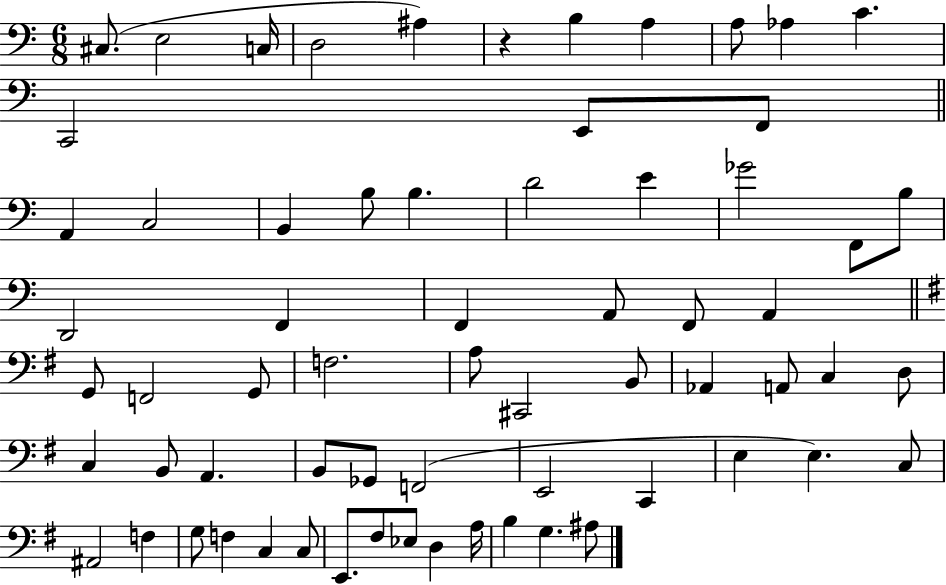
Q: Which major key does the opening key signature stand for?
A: C major